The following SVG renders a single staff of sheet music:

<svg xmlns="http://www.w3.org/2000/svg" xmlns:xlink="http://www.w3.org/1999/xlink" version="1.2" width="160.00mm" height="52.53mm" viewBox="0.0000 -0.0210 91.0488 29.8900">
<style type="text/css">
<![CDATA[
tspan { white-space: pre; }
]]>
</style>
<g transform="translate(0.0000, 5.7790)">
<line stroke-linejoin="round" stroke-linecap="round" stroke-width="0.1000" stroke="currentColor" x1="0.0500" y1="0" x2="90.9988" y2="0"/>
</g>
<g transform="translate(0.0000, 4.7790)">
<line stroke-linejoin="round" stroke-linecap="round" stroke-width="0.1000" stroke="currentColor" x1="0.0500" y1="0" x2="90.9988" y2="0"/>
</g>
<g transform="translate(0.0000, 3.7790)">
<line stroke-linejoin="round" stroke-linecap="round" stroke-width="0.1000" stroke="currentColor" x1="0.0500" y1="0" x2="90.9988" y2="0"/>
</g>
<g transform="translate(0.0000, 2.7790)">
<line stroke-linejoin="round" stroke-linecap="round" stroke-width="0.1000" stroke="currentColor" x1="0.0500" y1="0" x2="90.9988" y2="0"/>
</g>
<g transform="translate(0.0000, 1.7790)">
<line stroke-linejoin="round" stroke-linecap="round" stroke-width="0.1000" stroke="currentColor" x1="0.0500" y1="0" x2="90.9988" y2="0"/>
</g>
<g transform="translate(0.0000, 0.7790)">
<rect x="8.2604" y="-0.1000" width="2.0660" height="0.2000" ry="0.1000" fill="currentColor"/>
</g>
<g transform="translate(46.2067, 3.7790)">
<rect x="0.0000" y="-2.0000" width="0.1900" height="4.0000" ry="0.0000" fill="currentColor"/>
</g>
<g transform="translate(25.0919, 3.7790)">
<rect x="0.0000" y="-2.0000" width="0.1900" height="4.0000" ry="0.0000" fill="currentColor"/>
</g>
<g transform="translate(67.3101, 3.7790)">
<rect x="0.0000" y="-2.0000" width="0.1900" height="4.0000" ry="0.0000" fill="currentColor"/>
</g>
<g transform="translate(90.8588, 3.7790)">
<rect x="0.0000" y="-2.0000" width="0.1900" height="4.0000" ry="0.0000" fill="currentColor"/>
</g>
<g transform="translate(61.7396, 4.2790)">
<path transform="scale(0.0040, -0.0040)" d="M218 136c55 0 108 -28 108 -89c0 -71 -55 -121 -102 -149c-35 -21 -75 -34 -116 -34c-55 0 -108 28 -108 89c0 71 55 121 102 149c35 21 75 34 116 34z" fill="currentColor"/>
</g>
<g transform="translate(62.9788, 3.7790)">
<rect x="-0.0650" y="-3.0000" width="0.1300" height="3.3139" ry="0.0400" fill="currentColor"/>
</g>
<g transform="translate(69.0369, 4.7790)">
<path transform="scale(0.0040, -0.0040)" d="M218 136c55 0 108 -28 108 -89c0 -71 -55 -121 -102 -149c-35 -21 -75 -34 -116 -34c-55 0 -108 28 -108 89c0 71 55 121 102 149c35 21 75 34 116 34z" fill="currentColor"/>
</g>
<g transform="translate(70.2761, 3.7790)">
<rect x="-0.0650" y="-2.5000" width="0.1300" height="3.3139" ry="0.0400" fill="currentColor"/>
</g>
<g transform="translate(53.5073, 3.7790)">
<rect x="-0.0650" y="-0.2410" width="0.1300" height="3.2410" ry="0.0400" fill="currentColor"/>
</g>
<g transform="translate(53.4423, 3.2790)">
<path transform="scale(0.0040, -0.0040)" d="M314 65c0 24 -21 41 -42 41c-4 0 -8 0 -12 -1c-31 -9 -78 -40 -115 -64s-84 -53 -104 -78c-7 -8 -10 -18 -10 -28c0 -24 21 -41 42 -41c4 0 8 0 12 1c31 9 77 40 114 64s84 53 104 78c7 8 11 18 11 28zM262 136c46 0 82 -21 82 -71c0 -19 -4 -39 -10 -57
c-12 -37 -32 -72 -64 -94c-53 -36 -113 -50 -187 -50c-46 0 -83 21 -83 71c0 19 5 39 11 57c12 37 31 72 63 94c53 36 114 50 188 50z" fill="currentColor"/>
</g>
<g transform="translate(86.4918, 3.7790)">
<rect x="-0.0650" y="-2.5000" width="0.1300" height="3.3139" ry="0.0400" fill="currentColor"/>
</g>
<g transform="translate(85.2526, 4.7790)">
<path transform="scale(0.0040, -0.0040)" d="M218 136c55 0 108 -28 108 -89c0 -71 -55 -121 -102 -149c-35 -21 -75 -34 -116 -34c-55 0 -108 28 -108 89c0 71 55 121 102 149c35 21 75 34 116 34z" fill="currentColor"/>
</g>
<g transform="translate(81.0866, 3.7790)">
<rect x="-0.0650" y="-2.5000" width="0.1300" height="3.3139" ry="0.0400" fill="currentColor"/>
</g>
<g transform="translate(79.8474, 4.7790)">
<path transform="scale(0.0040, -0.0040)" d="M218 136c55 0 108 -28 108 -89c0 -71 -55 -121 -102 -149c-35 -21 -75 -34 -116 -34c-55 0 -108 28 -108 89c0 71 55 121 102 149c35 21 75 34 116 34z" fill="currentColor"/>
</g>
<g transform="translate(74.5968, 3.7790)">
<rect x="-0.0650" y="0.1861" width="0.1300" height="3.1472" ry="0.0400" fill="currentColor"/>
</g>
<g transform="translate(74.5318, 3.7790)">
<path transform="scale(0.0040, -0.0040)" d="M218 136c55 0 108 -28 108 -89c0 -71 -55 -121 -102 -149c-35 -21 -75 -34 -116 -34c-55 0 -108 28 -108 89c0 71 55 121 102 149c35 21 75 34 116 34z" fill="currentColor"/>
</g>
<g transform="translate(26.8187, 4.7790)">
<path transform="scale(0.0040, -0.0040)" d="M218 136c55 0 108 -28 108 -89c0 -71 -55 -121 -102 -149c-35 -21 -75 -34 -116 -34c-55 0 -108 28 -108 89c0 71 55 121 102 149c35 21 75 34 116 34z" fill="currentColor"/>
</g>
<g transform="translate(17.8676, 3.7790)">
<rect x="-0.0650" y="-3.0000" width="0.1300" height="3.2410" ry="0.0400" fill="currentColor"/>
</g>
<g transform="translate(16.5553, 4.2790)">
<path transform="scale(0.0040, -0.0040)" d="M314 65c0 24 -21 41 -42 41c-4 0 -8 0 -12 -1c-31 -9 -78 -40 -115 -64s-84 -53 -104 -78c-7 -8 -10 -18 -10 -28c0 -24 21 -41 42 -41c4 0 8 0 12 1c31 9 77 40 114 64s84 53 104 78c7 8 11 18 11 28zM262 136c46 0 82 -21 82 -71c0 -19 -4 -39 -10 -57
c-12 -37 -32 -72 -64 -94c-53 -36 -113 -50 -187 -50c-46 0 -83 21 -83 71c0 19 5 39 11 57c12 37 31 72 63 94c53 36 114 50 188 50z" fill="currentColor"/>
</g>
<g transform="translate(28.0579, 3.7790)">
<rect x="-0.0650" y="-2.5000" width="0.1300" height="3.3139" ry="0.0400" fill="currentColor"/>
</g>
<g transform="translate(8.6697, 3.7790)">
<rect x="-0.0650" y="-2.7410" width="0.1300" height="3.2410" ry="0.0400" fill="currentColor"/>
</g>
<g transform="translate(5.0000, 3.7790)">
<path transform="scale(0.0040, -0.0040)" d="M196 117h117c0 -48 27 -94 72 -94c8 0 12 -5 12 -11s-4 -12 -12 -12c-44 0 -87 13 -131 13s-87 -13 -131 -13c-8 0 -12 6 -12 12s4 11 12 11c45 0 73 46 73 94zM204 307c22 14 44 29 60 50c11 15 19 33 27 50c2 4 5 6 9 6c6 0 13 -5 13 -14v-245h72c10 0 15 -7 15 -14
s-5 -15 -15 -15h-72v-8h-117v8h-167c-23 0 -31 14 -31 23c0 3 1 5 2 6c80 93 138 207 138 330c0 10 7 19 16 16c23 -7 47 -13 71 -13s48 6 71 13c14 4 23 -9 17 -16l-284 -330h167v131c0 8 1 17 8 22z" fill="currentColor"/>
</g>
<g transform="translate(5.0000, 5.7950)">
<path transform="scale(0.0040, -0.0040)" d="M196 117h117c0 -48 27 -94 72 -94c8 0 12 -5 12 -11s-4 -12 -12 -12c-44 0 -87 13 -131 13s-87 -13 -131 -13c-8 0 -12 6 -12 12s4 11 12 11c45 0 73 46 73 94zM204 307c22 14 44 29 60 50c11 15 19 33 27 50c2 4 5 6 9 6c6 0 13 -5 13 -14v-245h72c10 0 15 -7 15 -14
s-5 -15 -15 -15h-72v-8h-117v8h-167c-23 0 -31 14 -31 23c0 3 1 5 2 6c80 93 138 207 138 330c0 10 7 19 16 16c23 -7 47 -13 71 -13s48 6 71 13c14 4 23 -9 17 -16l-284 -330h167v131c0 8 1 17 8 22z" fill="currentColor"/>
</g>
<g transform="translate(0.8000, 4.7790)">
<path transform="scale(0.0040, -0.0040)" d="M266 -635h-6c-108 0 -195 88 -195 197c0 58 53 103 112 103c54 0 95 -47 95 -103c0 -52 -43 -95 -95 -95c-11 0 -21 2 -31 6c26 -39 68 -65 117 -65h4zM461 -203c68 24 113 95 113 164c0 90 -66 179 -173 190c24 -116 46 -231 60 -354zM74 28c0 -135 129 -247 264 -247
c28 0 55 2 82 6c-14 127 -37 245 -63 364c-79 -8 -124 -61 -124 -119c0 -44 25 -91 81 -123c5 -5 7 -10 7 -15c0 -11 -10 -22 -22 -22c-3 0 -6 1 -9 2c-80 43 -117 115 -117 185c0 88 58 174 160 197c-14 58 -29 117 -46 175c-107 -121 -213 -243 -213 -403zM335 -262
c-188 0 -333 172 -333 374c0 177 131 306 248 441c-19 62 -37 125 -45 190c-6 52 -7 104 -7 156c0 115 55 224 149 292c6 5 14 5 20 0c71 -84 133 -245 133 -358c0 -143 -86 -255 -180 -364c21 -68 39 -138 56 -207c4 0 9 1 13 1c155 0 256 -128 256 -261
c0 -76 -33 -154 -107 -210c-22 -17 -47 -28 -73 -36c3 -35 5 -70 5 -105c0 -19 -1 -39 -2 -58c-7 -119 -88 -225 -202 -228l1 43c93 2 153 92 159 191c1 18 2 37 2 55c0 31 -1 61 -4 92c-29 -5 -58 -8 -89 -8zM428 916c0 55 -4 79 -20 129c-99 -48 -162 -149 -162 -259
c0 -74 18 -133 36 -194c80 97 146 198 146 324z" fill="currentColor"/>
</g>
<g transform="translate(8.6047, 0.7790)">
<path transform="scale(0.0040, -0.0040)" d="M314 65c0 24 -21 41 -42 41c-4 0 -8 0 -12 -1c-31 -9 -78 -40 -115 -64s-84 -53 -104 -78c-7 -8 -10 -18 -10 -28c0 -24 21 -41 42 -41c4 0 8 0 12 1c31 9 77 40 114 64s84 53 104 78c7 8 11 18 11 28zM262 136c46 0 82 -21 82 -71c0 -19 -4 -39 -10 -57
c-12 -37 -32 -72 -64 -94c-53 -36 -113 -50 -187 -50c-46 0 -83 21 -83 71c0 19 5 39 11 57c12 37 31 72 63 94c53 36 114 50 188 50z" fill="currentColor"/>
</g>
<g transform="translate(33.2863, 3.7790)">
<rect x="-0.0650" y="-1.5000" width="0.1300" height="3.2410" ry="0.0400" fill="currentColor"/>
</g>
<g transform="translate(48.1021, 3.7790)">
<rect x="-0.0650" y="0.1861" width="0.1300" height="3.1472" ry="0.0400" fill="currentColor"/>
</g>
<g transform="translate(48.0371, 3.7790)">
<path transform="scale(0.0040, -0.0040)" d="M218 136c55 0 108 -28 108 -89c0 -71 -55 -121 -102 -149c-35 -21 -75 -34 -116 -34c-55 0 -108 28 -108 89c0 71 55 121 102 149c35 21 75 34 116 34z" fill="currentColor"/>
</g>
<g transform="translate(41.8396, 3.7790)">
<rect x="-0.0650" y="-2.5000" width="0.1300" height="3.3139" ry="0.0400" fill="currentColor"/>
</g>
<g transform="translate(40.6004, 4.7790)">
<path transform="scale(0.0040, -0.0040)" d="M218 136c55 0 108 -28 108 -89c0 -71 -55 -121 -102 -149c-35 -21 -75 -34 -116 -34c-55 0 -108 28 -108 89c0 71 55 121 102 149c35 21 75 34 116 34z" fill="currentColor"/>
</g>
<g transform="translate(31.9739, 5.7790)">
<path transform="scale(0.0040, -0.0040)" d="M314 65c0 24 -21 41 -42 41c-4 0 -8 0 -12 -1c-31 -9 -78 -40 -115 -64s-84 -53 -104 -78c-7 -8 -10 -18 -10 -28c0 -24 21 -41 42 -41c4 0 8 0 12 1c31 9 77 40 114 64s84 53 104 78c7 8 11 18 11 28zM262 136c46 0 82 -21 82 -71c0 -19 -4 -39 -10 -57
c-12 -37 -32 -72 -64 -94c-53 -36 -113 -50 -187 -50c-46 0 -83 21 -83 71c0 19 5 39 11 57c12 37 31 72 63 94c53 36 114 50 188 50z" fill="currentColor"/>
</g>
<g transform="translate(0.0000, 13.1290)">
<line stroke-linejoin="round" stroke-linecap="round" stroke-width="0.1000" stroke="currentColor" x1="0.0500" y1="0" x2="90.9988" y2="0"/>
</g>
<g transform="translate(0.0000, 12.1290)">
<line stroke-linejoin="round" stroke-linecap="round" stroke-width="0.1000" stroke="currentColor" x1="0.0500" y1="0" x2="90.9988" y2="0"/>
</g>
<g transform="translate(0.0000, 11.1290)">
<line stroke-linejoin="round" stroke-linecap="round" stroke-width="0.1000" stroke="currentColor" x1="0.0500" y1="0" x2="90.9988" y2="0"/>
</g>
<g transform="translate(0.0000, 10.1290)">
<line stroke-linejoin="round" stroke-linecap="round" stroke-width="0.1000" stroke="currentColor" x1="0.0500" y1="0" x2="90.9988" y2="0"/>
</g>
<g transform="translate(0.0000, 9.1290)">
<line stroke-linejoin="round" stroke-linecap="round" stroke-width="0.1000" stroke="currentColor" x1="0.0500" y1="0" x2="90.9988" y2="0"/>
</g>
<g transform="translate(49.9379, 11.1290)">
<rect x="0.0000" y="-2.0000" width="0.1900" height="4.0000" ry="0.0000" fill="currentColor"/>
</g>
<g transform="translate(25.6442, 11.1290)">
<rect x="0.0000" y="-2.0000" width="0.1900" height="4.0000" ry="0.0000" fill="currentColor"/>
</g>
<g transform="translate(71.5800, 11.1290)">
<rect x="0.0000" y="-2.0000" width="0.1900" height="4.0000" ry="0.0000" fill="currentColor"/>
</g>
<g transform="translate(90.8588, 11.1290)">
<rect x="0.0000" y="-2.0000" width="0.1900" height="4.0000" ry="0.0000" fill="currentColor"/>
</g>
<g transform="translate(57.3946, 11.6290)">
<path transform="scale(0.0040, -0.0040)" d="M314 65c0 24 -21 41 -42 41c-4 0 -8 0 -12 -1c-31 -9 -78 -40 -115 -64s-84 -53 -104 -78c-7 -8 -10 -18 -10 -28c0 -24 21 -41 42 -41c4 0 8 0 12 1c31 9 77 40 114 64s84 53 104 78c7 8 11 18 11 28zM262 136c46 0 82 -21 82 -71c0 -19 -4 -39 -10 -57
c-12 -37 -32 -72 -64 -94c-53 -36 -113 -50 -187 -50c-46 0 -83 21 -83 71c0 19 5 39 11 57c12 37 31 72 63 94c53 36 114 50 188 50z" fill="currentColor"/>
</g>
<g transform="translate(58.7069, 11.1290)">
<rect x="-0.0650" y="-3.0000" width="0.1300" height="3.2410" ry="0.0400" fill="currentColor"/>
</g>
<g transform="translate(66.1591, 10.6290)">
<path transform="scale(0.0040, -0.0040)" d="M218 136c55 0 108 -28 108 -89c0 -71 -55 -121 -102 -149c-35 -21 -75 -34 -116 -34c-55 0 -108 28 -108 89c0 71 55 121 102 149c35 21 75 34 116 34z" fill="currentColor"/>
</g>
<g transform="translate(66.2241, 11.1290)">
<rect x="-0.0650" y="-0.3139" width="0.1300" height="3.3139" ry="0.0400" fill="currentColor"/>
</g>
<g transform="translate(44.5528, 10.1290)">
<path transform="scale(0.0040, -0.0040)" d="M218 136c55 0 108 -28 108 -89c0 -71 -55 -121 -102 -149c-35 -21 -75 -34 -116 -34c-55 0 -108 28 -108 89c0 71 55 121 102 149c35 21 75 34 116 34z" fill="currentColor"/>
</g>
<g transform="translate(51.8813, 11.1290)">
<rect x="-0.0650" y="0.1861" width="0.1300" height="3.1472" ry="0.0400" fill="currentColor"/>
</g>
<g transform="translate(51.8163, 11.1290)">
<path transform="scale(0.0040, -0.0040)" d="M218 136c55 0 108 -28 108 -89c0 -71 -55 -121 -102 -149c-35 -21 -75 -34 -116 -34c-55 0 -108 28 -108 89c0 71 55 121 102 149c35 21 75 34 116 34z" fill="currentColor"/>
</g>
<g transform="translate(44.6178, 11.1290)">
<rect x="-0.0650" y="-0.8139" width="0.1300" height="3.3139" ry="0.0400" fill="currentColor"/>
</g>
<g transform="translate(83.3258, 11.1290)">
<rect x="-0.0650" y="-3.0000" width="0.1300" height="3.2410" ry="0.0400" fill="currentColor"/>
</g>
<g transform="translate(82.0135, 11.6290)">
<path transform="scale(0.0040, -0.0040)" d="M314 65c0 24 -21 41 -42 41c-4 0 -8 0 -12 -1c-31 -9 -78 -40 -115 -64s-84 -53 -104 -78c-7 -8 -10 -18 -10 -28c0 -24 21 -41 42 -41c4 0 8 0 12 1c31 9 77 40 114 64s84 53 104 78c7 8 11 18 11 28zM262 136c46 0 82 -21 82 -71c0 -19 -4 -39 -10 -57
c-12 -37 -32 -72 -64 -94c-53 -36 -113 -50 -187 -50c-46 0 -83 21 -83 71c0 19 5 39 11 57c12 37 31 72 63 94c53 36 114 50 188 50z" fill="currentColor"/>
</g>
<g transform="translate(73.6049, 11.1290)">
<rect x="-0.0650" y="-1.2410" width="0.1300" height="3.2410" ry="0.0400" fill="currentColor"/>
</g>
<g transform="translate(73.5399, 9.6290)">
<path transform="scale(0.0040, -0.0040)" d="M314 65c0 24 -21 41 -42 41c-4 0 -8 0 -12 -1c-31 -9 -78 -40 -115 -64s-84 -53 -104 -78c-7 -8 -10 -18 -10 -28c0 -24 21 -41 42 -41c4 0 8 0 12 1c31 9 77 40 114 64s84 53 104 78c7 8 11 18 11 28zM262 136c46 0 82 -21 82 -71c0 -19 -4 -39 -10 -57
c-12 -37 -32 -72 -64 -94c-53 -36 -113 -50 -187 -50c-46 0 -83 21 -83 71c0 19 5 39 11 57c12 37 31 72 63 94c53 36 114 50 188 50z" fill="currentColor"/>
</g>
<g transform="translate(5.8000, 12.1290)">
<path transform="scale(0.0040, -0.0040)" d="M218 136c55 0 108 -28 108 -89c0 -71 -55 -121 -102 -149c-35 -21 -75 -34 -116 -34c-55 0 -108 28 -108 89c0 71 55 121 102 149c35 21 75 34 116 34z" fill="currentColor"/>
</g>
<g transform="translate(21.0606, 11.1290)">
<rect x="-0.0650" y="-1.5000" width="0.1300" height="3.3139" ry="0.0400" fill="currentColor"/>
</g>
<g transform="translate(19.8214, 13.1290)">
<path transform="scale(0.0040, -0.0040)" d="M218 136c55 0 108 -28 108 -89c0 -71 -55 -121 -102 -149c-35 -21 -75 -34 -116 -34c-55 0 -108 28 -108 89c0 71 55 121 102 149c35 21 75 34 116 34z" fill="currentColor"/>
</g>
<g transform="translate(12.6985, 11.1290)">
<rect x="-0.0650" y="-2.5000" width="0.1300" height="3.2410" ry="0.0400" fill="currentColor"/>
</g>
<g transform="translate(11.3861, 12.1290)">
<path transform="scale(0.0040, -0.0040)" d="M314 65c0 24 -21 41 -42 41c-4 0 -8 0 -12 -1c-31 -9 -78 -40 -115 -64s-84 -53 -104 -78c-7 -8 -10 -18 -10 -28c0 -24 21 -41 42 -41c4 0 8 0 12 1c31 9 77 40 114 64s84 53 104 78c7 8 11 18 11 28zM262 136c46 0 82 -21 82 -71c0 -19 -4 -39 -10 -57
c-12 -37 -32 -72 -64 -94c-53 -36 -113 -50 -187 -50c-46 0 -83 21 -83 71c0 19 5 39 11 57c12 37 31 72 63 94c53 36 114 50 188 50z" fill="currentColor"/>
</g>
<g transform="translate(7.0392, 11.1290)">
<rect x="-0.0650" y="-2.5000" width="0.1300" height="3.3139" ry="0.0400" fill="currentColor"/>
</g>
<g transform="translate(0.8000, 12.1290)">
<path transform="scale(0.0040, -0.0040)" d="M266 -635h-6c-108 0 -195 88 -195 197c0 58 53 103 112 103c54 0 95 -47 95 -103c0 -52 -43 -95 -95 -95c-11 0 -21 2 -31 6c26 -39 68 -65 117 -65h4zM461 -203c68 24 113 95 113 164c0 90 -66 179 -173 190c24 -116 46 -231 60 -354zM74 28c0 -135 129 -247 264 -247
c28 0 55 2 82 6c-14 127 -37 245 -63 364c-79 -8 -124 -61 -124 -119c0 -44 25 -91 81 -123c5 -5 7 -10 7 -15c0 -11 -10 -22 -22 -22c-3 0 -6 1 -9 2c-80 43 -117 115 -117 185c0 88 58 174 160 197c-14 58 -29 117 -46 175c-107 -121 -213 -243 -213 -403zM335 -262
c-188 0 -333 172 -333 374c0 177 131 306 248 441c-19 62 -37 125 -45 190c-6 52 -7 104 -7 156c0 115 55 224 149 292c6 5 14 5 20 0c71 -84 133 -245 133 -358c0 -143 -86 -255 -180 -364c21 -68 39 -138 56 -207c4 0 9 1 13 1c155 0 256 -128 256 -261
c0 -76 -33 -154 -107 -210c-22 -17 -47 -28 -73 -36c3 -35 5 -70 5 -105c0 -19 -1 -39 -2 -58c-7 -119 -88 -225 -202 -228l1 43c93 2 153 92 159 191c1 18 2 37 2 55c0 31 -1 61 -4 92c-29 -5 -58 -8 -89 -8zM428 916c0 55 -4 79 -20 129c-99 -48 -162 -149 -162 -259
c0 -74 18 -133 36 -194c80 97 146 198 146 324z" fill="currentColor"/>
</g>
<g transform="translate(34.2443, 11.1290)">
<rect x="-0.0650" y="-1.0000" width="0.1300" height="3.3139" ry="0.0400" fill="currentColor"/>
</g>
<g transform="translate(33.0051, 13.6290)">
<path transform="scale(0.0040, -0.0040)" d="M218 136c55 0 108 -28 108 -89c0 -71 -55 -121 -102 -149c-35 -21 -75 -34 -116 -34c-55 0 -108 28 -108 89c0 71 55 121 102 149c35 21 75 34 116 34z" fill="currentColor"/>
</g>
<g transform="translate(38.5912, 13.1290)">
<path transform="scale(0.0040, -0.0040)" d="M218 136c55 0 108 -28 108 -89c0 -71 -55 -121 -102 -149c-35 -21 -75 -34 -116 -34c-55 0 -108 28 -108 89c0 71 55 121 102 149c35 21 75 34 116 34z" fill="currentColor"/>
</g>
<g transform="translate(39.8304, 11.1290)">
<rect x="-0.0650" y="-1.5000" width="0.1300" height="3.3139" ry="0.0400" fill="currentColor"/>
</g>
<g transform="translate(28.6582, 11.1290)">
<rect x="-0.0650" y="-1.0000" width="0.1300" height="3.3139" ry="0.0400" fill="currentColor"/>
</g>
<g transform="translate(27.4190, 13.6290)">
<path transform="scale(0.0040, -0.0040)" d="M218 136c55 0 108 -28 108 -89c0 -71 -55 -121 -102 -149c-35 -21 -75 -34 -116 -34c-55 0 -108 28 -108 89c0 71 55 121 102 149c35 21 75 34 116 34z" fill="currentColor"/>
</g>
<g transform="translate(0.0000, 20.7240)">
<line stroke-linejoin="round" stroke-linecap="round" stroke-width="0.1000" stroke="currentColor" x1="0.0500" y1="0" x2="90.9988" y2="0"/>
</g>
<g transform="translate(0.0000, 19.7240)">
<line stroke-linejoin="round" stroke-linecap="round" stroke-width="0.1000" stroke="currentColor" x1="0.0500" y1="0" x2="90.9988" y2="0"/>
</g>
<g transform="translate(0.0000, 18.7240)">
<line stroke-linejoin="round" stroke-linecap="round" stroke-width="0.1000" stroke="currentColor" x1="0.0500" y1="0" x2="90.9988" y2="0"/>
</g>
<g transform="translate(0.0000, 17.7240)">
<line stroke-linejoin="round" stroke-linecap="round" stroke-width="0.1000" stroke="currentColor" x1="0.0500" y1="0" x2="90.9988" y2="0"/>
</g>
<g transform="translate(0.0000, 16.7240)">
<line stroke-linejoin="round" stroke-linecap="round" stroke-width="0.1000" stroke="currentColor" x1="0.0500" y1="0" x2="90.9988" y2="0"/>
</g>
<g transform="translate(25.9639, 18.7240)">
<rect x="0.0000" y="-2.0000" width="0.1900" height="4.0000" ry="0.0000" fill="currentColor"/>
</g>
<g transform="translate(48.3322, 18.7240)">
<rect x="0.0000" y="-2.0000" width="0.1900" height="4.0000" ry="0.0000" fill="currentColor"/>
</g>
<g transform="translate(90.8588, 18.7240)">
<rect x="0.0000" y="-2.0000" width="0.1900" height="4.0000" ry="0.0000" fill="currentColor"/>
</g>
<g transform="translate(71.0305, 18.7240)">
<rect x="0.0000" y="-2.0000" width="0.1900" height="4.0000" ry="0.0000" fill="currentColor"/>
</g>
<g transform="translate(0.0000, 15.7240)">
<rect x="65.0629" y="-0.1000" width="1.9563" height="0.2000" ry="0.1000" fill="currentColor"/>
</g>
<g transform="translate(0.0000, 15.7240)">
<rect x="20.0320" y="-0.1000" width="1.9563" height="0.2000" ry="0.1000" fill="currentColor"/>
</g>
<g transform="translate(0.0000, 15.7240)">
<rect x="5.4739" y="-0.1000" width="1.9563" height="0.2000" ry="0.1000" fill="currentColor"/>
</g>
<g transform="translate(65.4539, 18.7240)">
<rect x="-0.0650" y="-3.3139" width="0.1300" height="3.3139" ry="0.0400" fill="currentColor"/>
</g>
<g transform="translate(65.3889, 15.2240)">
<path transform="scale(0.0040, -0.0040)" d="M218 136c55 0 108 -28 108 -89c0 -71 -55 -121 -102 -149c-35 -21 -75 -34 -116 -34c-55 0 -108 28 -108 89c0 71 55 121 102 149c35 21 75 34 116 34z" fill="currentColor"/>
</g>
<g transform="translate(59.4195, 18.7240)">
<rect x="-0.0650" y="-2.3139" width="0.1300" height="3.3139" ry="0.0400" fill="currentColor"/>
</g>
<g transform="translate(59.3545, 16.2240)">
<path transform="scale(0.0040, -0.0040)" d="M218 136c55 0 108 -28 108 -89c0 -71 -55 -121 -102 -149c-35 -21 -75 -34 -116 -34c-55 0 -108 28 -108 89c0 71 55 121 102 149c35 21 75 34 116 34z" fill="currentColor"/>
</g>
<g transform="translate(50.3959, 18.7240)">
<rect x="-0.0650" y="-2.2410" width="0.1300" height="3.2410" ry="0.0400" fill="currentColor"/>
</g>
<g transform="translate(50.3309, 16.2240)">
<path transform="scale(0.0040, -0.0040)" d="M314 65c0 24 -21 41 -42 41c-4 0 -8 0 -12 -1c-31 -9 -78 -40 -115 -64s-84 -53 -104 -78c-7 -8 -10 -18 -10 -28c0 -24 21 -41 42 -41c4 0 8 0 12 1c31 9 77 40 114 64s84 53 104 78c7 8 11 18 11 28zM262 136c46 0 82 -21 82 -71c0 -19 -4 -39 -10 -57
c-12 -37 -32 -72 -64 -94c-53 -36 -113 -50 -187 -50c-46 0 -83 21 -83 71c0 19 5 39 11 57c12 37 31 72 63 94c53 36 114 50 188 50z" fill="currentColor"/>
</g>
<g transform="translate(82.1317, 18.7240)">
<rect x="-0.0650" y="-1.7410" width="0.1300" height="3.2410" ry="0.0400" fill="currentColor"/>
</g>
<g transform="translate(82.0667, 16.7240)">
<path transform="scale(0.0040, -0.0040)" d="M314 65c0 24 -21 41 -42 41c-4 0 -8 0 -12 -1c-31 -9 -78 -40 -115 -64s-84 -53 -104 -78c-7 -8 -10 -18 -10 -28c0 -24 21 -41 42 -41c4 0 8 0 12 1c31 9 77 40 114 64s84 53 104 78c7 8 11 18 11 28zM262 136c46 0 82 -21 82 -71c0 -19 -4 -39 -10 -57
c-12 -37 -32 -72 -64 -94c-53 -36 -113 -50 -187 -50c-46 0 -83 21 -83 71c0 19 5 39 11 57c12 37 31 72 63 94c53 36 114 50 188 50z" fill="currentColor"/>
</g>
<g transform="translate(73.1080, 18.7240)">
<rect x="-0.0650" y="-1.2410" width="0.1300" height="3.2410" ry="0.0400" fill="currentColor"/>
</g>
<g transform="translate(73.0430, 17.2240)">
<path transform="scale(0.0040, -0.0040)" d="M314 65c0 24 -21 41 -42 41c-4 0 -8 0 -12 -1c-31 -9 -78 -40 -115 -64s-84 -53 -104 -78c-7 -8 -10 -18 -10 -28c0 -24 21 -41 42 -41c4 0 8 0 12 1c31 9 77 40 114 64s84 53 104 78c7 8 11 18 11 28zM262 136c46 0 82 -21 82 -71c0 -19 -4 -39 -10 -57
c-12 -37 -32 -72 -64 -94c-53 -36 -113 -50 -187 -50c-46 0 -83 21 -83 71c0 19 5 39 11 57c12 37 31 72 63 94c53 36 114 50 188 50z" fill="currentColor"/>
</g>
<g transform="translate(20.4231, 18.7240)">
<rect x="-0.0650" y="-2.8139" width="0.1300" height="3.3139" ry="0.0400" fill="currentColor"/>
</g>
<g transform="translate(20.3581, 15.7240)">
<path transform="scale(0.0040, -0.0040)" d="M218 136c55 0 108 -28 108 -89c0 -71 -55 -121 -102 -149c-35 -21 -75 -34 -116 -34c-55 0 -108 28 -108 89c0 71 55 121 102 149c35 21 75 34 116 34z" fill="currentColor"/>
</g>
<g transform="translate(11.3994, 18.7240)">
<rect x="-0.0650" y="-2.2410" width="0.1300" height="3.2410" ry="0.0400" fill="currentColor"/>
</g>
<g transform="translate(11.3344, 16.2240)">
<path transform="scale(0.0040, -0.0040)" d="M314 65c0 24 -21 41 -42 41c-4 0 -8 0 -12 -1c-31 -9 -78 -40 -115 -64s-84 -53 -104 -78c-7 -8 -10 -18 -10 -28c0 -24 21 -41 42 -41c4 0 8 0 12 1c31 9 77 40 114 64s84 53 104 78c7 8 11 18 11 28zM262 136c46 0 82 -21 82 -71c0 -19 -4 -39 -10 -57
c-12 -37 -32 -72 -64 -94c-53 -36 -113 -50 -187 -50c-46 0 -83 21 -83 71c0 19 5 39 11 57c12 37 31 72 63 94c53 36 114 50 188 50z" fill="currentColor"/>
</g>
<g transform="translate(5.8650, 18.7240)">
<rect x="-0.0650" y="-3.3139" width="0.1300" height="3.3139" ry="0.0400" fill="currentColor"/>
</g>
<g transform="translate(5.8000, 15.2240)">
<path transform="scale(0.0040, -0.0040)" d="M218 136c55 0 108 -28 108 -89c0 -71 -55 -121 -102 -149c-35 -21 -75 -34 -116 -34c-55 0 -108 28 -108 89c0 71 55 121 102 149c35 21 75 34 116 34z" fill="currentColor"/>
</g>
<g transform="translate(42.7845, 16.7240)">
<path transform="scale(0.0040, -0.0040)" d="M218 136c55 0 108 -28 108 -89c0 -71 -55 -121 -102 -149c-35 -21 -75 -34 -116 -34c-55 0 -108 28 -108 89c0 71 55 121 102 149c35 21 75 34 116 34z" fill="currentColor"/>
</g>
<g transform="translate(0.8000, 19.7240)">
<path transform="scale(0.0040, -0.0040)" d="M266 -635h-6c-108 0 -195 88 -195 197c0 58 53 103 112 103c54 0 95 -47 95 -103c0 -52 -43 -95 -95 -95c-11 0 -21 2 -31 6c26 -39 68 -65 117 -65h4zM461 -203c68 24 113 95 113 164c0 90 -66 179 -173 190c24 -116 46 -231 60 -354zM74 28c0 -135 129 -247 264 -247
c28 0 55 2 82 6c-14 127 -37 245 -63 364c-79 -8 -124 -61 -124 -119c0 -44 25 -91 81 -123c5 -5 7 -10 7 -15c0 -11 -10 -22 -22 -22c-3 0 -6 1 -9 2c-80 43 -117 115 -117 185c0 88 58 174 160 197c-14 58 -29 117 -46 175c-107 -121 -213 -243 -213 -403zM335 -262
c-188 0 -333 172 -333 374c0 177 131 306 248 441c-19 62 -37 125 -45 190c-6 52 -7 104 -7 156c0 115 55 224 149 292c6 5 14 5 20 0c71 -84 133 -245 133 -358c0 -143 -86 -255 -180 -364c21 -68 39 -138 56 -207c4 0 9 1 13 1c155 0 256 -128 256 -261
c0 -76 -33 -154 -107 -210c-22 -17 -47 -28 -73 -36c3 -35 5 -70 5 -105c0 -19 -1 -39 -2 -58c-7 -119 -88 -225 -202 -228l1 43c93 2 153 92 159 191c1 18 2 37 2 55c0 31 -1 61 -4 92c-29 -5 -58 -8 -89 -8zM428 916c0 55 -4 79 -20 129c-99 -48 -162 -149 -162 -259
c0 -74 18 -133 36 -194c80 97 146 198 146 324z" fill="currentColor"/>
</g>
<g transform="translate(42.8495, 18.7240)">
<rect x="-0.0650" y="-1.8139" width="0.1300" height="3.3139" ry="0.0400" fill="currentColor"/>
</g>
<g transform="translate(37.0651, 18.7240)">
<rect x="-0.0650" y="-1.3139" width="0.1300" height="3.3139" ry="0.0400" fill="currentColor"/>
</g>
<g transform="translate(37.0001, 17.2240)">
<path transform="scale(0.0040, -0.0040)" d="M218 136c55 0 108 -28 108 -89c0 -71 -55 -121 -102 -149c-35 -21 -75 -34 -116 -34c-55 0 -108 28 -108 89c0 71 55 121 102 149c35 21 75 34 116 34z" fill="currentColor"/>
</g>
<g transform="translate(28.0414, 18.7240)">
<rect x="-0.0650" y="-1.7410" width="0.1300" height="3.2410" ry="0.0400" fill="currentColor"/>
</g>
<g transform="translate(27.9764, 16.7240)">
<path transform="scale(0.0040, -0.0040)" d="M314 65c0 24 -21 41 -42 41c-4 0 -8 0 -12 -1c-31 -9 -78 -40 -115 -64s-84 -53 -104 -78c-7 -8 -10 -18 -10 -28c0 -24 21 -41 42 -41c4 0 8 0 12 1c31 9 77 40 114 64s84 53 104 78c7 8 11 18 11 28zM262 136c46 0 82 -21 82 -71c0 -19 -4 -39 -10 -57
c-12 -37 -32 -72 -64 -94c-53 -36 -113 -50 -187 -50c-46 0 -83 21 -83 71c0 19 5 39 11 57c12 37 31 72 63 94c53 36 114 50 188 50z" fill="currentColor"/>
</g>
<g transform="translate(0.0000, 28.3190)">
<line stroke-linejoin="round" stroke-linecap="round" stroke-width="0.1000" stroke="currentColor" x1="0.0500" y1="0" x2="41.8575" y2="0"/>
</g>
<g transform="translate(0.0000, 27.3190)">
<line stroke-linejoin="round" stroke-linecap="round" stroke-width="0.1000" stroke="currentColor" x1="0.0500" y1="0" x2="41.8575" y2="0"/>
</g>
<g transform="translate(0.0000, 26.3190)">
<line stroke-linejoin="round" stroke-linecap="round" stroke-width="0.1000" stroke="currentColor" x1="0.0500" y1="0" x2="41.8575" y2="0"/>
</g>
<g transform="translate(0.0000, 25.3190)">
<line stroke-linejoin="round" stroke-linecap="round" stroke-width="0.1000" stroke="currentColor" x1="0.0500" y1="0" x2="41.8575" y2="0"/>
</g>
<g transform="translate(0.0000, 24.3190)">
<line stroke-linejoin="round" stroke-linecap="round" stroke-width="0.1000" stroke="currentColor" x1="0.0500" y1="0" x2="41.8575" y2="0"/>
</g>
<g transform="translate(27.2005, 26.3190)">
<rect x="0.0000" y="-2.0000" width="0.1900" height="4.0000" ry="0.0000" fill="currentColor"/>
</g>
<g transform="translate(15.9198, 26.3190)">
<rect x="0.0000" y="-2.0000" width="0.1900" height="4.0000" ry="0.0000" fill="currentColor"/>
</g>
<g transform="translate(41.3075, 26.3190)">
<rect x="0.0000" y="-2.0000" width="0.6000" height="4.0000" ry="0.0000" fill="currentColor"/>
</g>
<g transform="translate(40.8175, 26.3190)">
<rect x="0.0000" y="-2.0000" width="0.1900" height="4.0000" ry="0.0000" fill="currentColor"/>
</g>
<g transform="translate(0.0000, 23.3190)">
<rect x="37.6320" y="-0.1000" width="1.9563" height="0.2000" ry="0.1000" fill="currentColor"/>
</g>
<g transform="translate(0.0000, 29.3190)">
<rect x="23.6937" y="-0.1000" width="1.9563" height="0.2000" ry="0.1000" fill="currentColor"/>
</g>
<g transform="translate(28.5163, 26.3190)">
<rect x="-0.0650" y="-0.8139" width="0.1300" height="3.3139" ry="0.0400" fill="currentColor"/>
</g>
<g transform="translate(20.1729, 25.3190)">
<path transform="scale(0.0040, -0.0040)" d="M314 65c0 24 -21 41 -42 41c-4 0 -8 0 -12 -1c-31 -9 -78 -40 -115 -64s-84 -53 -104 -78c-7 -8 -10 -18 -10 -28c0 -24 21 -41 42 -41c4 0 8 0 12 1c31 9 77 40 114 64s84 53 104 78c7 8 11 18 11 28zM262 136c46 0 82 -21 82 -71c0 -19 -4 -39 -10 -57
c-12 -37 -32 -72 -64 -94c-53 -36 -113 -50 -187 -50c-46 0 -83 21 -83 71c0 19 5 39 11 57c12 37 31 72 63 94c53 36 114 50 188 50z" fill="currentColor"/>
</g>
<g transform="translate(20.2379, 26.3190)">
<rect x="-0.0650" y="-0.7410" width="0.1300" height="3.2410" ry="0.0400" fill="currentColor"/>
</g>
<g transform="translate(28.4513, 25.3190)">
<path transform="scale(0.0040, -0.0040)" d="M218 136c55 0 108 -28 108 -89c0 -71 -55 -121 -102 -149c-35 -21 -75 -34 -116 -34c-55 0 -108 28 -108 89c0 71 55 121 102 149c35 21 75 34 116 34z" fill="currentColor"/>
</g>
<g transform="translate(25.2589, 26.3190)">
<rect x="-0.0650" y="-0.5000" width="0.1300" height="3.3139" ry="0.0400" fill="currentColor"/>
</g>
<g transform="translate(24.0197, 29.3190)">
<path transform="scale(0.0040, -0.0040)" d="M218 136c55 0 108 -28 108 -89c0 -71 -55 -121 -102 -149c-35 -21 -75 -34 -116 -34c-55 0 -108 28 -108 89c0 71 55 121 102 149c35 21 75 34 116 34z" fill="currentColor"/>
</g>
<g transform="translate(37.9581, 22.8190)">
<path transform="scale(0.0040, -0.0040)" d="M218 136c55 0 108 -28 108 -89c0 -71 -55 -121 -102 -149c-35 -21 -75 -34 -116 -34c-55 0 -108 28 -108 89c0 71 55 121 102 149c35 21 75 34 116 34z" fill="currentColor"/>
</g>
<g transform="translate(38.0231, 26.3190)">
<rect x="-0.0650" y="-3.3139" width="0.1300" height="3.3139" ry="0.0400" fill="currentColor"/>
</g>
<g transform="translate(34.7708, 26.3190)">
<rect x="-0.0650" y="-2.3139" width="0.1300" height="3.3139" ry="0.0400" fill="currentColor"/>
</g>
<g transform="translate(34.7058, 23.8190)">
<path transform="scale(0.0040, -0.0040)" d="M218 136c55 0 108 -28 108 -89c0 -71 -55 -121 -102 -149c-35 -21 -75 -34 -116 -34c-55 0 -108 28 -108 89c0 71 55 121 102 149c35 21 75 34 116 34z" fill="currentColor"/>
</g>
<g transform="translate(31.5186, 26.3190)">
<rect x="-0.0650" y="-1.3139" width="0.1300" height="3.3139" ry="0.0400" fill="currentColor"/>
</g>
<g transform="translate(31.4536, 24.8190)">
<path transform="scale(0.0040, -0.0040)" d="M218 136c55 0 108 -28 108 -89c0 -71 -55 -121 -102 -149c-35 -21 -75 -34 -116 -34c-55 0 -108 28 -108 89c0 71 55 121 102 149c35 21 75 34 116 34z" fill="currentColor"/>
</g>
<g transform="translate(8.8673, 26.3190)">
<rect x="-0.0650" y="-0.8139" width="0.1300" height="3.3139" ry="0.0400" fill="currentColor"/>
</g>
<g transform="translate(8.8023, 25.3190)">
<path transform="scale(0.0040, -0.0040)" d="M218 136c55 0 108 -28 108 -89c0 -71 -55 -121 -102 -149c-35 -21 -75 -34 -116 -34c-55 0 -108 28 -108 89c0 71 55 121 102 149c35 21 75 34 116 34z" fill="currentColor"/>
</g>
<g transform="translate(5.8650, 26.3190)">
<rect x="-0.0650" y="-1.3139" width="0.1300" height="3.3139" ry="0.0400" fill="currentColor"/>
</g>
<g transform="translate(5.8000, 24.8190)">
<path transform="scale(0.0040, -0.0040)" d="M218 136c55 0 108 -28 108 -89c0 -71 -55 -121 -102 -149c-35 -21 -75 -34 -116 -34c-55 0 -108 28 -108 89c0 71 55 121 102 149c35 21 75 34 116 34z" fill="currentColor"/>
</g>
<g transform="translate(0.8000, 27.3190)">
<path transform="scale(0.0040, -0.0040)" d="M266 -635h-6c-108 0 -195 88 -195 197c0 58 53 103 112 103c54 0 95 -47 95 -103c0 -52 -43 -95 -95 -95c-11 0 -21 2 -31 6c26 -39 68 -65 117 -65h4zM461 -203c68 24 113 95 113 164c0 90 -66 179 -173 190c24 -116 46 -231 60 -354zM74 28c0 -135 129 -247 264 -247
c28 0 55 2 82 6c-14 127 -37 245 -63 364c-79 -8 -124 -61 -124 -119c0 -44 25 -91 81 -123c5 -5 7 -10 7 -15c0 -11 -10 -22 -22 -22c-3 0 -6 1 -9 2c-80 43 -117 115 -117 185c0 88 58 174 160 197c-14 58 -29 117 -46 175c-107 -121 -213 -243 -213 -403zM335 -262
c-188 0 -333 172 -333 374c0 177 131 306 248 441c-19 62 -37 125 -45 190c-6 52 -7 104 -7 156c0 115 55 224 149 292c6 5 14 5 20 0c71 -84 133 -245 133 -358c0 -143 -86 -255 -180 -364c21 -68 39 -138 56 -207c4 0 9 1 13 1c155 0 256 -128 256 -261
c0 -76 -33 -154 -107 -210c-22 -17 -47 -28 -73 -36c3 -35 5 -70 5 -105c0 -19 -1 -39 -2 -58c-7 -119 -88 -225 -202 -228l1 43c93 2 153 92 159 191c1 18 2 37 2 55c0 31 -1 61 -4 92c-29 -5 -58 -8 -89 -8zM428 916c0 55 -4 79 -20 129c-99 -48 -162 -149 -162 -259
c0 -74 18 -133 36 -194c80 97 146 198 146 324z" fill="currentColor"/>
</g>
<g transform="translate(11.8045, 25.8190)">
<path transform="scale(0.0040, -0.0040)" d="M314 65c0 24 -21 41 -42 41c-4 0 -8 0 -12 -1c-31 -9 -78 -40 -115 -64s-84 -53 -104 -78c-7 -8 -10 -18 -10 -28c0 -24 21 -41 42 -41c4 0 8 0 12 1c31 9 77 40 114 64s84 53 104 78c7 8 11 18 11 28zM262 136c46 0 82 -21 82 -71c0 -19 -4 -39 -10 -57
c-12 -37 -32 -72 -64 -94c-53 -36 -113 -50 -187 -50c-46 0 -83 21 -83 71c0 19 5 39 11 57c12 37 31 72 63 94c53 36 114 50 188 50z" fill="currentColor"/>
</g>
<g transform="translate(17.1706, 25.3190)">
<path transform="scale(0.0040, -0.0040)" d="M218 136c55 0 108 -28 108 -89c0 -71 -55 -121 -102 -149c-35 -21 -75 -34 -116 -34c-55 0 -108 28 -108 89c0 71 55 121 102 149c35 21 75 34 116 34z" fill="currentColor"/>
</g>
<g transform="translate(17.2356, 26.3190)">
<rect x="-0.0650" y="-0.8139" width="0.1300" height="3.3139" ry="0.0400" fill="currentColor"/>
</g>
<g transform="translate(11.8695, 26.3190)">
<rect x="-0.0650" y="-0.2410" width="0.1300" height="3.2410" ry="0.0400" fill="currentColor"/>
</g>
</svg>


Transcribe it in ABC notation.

X:1
T:
M:4/4
L:1/8
K:C
a4 A4 | G2 E4 G2 | B2 c4 A2 | G2 B2 G2 G2 |
G2 G4 E2 | D2 D2 E2 d2 | B2 A4 c2 | e4 A4 |
b2 g4 a2 | f4 e2 f2 | g4 g2 b2 | e4 f4 |
e2 d2 c4 | d2 d4 C2 | d2 e2 g2 b2 |]